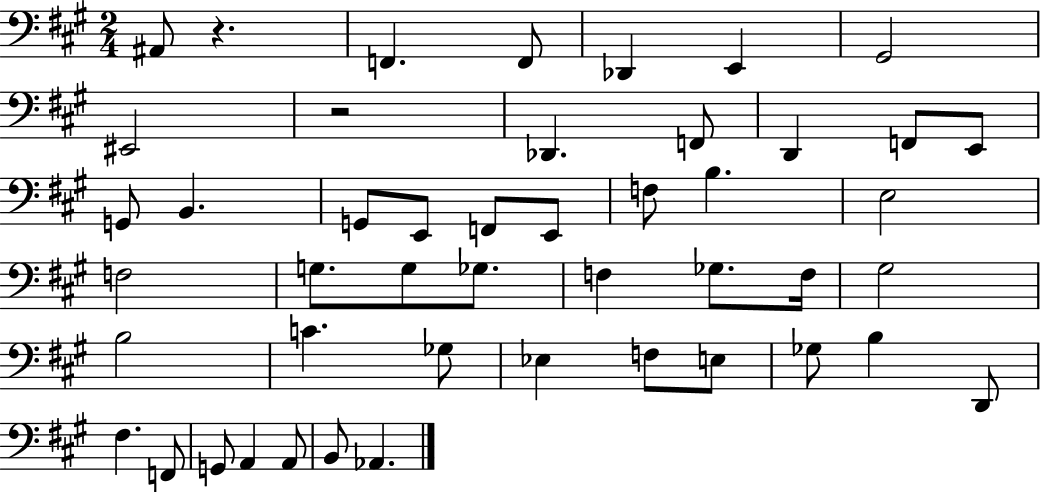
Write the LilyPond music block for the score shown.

{
  \clef bass
  \numericTimeSignature
  \time 2/4
  \key a \major
  ais,8 r4. | f,4. f,8 | des,4 e,4 | gis,2 | \break eis,2 | r2 | des,4. f,8 | d,4 f,8 e,8 | \break g,8 b,4. | g,8 e,8 f,8 e,8 | f8 b4. | e2 | \break f2 | g8. g8 ges8. | f4 ges8. f16 | gis2 | \break b2 | c'4. ges8 | ees4 f8 e8 | ges8 b4 d,8 | \break fis4. f,8 | g,8 a,4 a,8 | b,8 aes,4. | \bar "|."
}